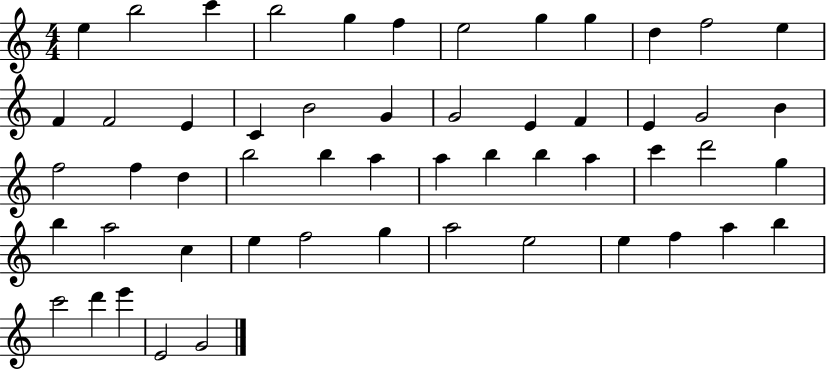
E5/q B5/h C6/q B5/h G5/q F5/q E5/h G5/q G5/q D5/q F5/h E5/q F4/q F4/h E4/q C4/q B4/h G4/q G4/h E4/q F4/q E4/q G4/h B4/q F5/h F5/q D5/q B5/h B5/q A5/q A5/q B5/q B5/q A5/q C6/q D6/h G5/q B5/q A5/h C5/q E5/q F5/h G5/q A5/h E5/h E5/q F5/q A5/q B5/q C6/h D6/q E6/q E4/h G4/h